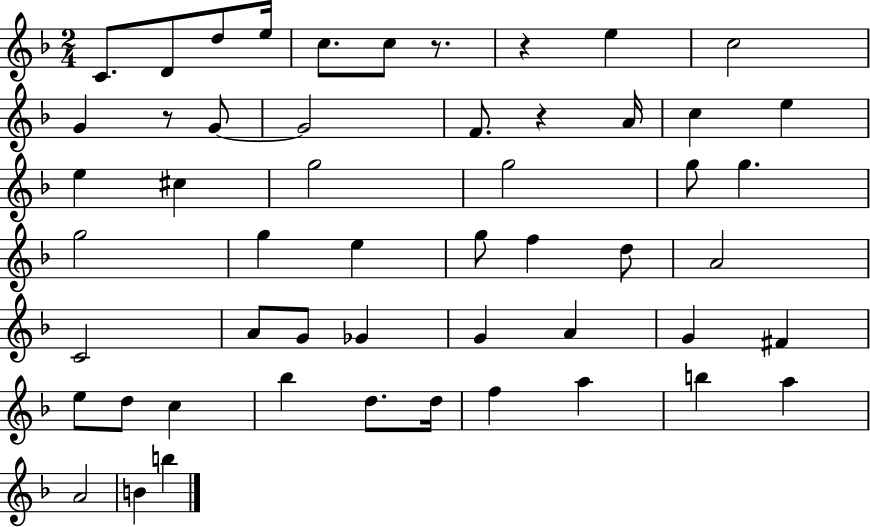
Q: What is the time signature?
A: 2/4